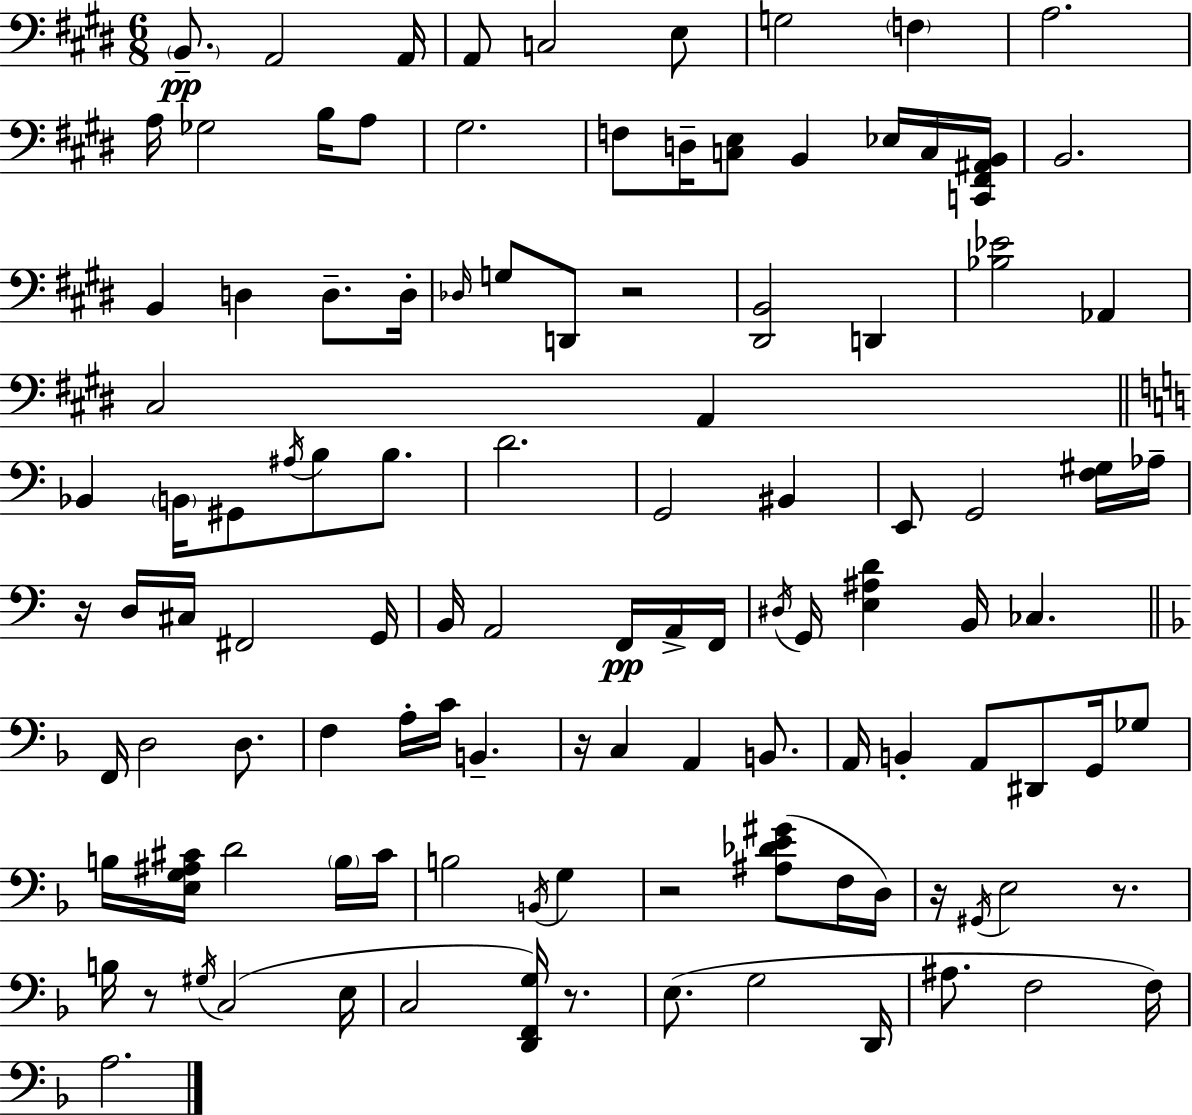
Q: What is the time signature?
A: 6/8